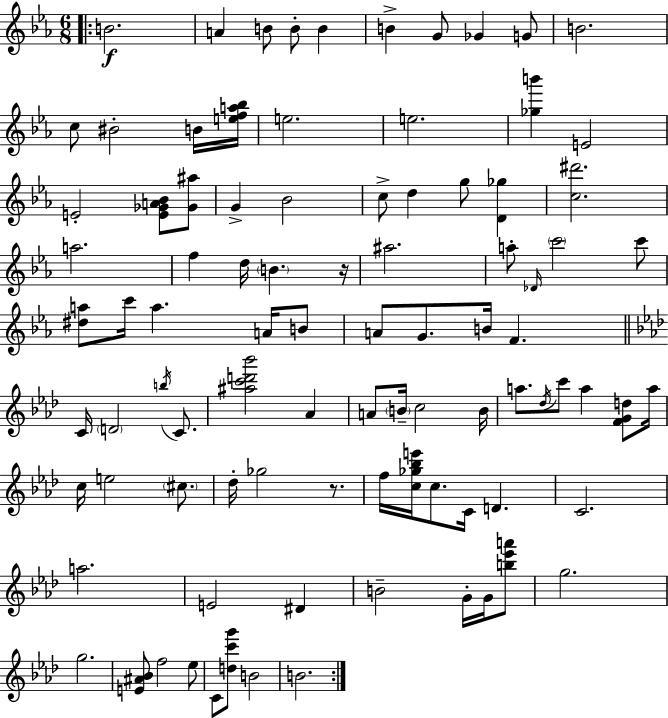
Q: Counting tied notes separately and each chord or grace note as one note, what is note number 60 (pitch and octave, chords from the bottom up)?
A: A5